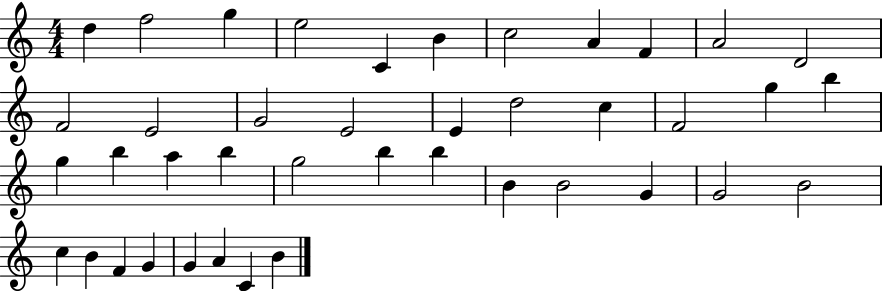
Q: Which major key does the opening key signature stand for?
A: C major